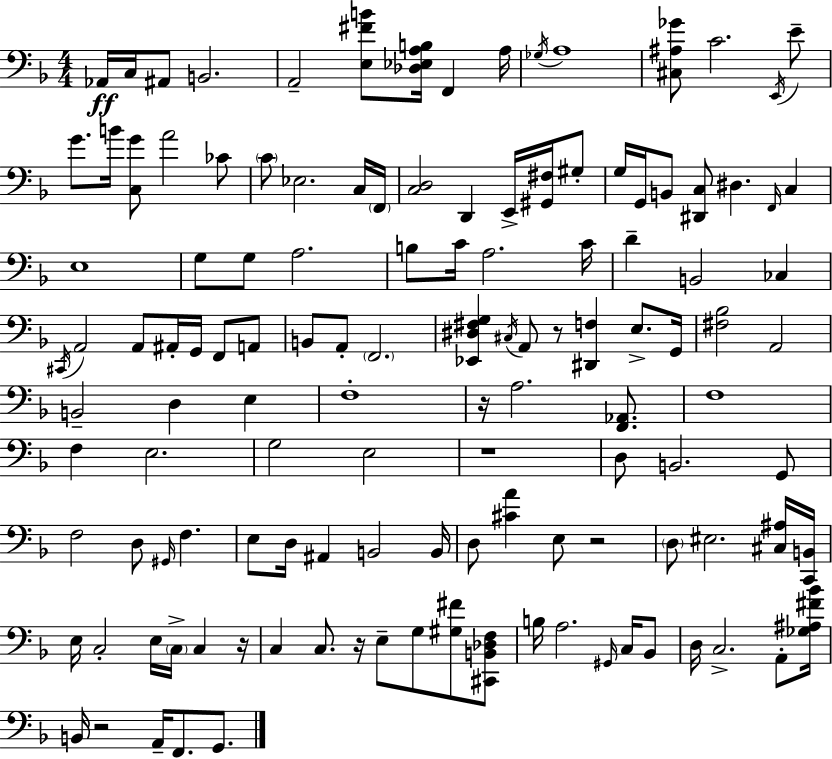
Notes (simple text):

Ab2/s C3/s A#2/e B2/h. A2/h [E3,F#4,B4]/e [Db3,Eb3,A3,B3]/s F2/q A3/s {Gb3/s} A3/w [C#3,A#3,Gb4]/e C4/h. {E2/s} E4/e G4/e. B4/s [C3,G4]/e A4/h Cb4/e C4/e Eb3/h. C3/s F2/s [C3,D3]/h D2/q E2/s [G#2,F#3]/s G#3/e G3/s G2/s B2/e [D#2,C3]/e D#3/q. {F2/s} C3/q E3/w G3/e G3/e A3/h. B3/e C4/s A3/h. C4/s D4/q B2/h Cb3/q {C#2/s} A2/h A2/e A#2/s G2/s F2/e A2/e B2/e A2/e F2/h. [Eb2,D#3,F#3,G3]/q {C#3/s} A2/e R/e [D#2,F3]/q E3/e. G2/s [F#3,Bb3]/h A2/h B2/h D3/q E3/q F3/w R/s A3/h. [F2,Ab2]/e. F3/w F3/q E3/h. G3/h E3/h R/w D3/e B2/h. G2/e F3/h D3/e {G#2/s} F3/q. E3/e D3/s A#2/q B2/h B2/s D3/e [C#4,A4]/q E3/e R/h D3/e E#3/h. [C#3,A#3]/s [C2,B2]/s E3/s C3/h E3/s C3/s C3/q R/s C3/q C3/e. R/s E3/e G3/e [G#3,F#4]/e [C#2,B2,Db3,F3]/e B3/s A3/h. {G#2/s} C3/s Bb2/e D3/s C3/h. A2/e [Gb3,A#3,F#4,Bb4]/s B2/s R/h A2/s F2/e. G2/e.